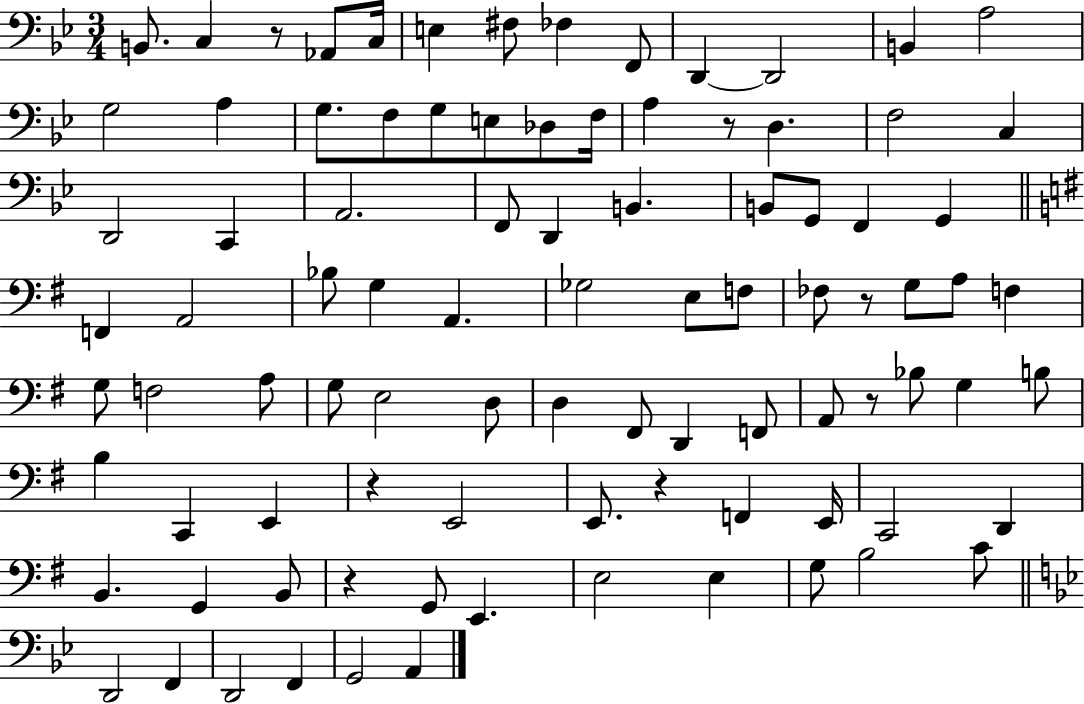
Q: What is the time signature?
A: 3/4